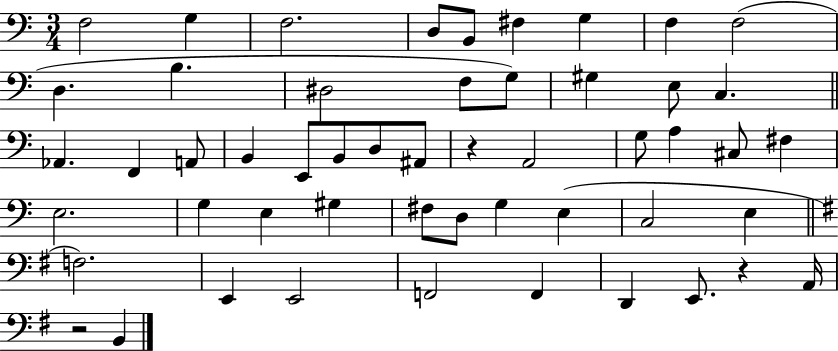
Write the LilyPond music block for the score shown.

{
  \clef bass
  \numericTimeSignature
  \time 3/4
  \key c \major
  f2 g4 | f2. | d8 b,8 fis4 g4 | f4 f2( | \break d4. b4. | dis2 f8 g8) | gis4 e8 c4. | \bar "||" \break \key c \major aes,4. f,4 a,8 | b,4 e,8 b,8 d8 ais,8 | r4 a,2 | g8 a4 cis8 fis4 | \break e2. | g4 e4 gis4 | fis8 d8 g4 e4( | c2 e4 | \break \bar "||" \break \key e \minor f2.) | e,4 e,2 | f,2 f,4 | d,4 e,8. r4 a,16 | \break r2 b,4 | \bar "|."
}